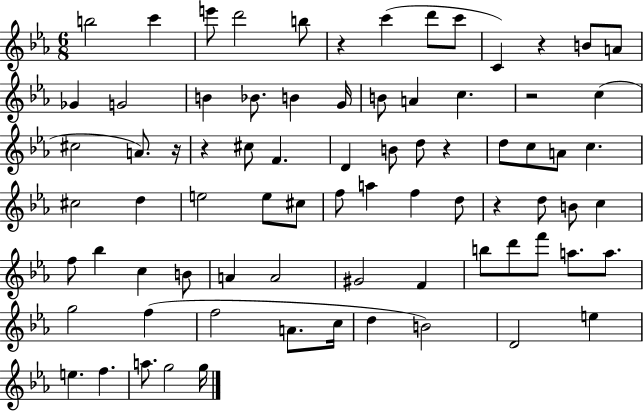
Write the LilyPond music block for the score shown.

{
  \clef treble
  \numericTimeSignature
  \time 6/8
  \key ees \major
  b''2 c'''4 | e'''8 d'''2 b''8 | r4 c'''4( d'''8 c'''8 | c'4) r4 b'8 a'8 | \break ges'4 g'2 | b'4 bes'8. b'4 g'16 | b'8 a'4 c''4. | r2 c''4( | \break cis''2 a'8.) r16 | r4 cis''8 f'4. | d'4 b'8 d''8 r4 | d''8 c''8 a'8 c''4. | \break cis''2 d''4 | e''2 e''8 cis''8 | f''8 a''4 f''4 d''8 | r4 d''8 b'8 c''4 | \break f''8 bes''4 c''4 b'8 | a'4 a'2 | gis'2 f'4 | b''8 d'''8 f'''8 a''8. a''8. | \break g''2 f''4( | f''2 a'8. c''16 | d''4 b'2) | d'2 e''4 | \break e''4. f''4. | a''8. g''2 g''16 | \bar "|."
}